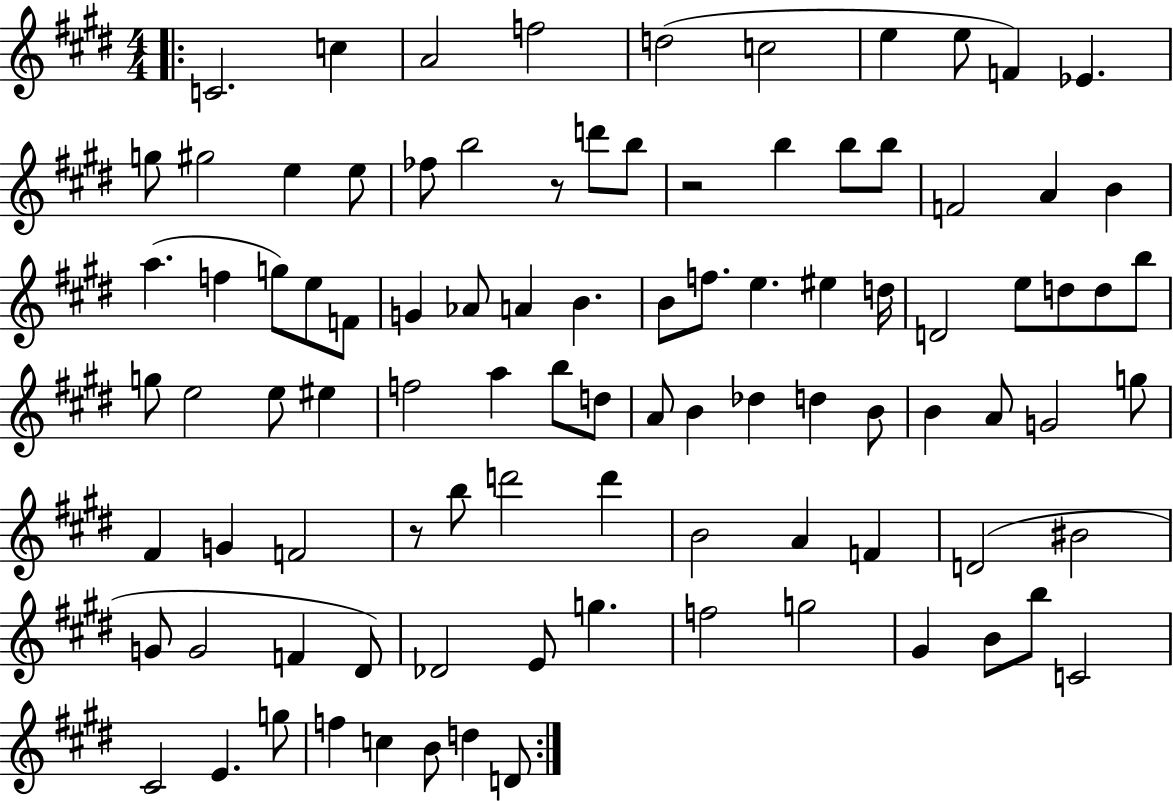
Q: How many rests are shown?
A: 3